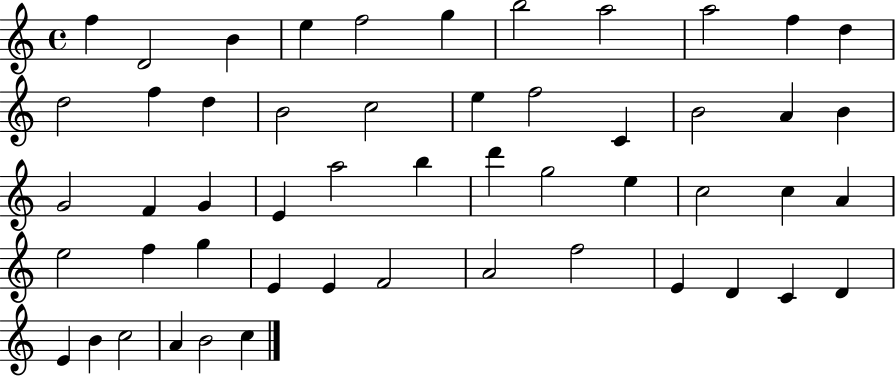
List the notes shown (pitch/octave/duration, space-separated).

F5/q D4/h B4/q E5/q F5/h G5/q B5/h A5/h A5/h F5/q D5/q D5/h F5/q D5/q B4/h C5/h E5/q F5/h C4/q B4/h A4/q B4/q G4/h F4/q G4/q E4/q A5/h B5/q D6/q G5/h E5/q C5/h C5/q A4/q E5/h F5/q G5/q E4/q E4/q F4/h A4/h F5/h E4/q D4/q C4/q D4/q E4/q B4/q C5/h A4/q B4/h C5/q